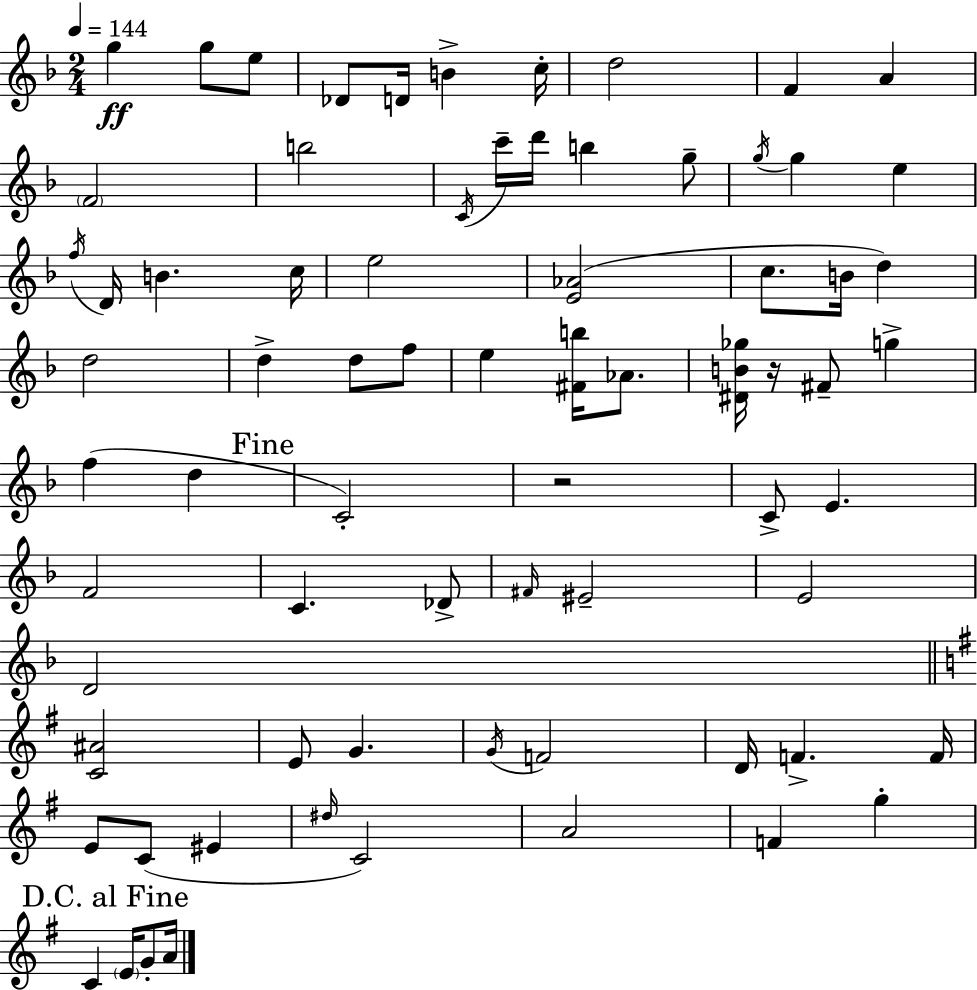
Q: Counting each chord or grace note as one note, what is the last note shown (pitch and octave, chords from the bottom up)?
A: A4